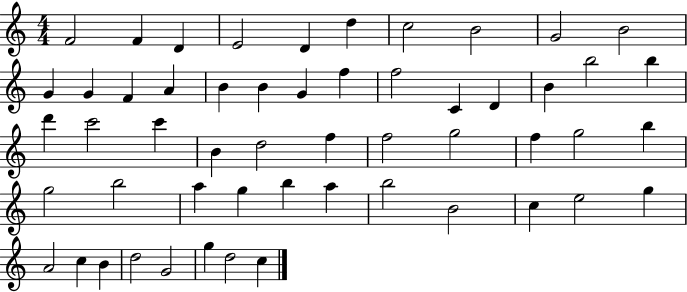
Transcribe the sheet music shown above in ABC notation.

X:1
T:
M:4/4
L:1/8
K:C
F4 F2 D2 | E4 D2 d2 | c4 B4 | G4 B4 |
G2 G2 F2 A2 | B2 B2 G2 f2 | f4 C2 D2 | B2 b4 b2 |
d'2 c'4 c'2 | B2 d4 f2 | f4 g4 | f2 g4 b2 |
g4 b4 | a2 g2 b2 a2 | b4 B4 | c2 e4 g2 |
A4 c2 B2 | d4 G4 | g2 d4 c2 |]